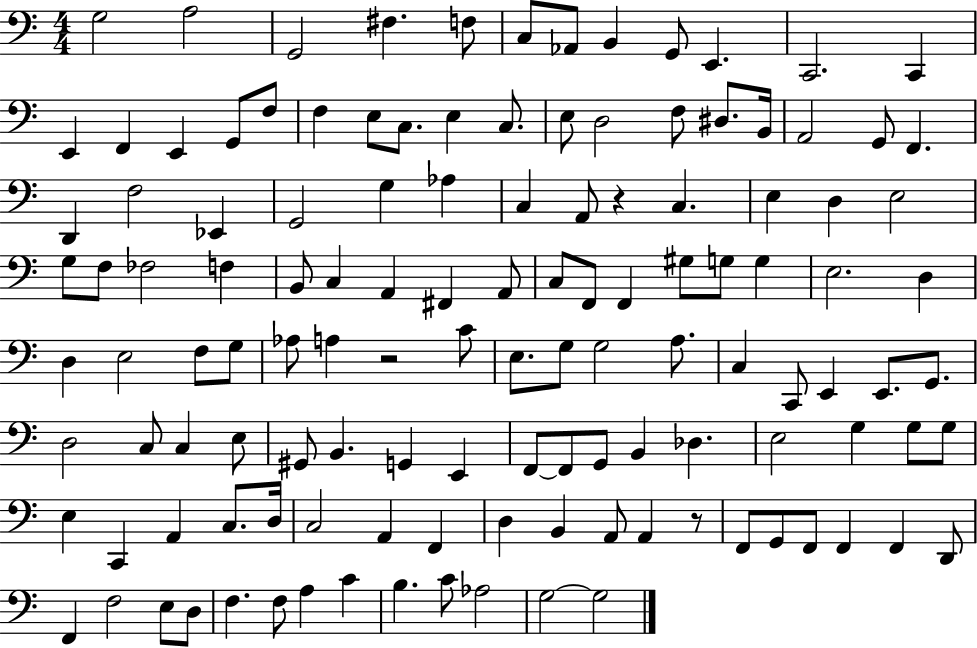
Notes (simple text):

G3/h A3/h G2/h F#3/q. F3/e C3/e Ab2/e B2/q G2/e E2/q. C2/h. C2/q E2/q F2/q E2/q G2/e F3/e F3/q E3/e C3/e. E3/q C3/e. E3/e D3/h F3/e D#3/e. B2/s A2/h G2/e F2/q. D2/q F3/h Eb2/q G2/h G3/q Ab3/q C3/q A2/e R/q C3/q. E3/q D3/q E3/h G3/e F3/e Fb3/h F3/q B2/e C3/q A2/q F#2/q A2/e C3/e F2/e F2/q G#3/e G3/e G3/q E3/h. D3/q D3/q E3/h F3/e G3/e Ab3/e A3/q R/h C4/e E3/e. G3/e G3/h A3/e. C3/q C2/e E2/q E2/e. G2/e. D3/h C3/e C3/q E3/e G#2/e B2/q. G2/q E2/q F2/e F2/e G2/e B2/q Db3/q. E3/h G3/q G3/e G3/e E3/q C2/q A2/q C3/e. D3/s C3/h A2/q F2/q D3/q B2/q A2/e A2/q R/e F2/e G2/e F2/e F2/q F2/q D2/e F2/q F3/h E3/e D3/e F3/q. F3/e A3/q C4/q B3/q. C4/e Ab3/h G3/h G3/h